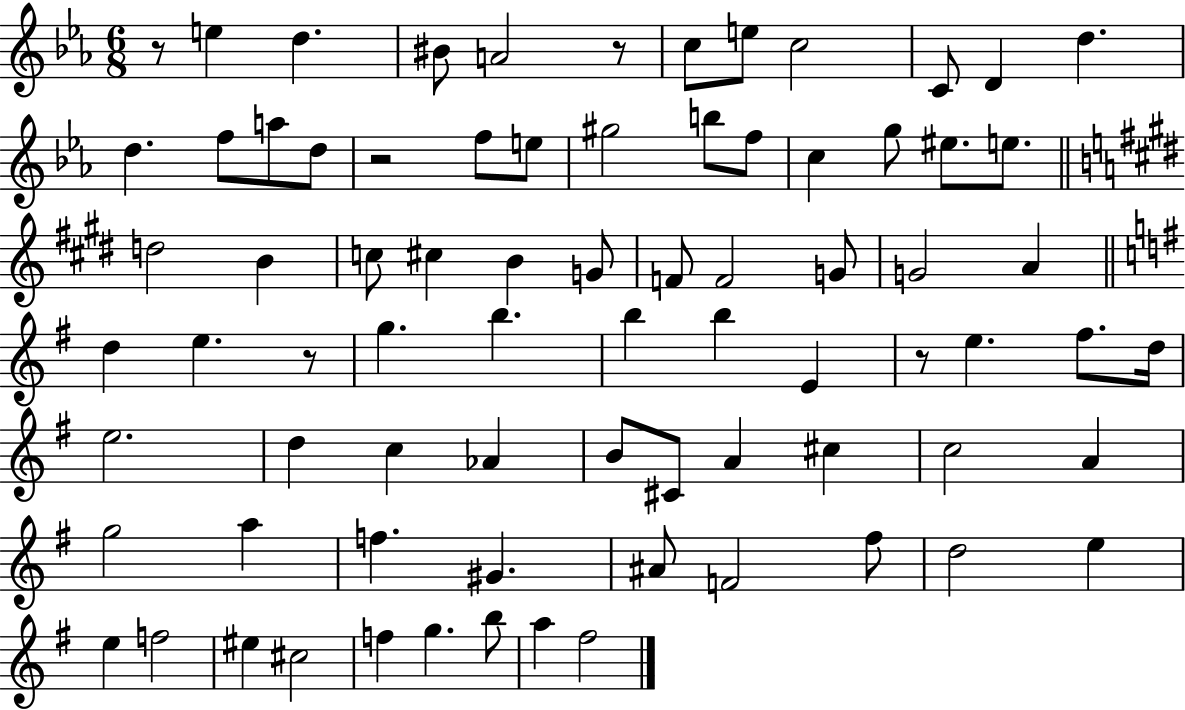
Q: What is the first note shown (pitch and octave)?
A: E5